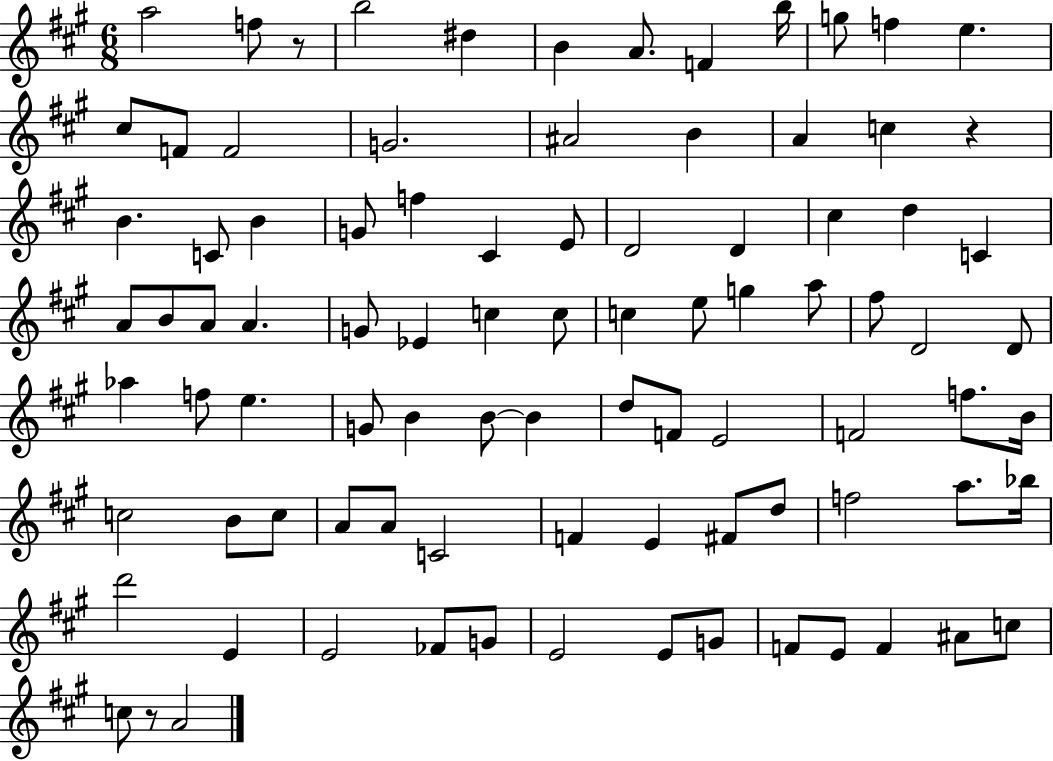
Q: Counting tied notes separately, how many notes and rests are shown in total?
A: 90